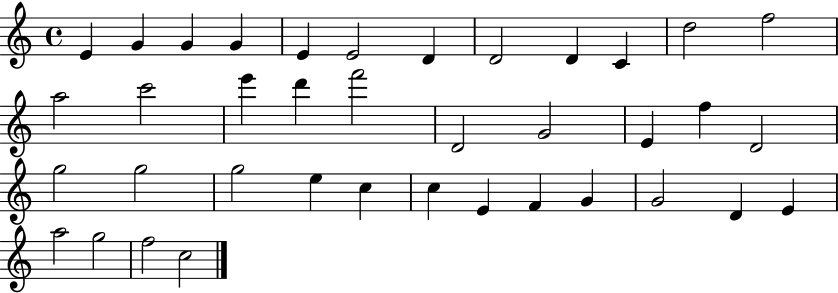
{
  \clef treble
  \time 4/4
  \defaultTimeSignature
  \key c \major
  e'4 g'4 g'4 g'4 | e'4 e'2 d'4 | d'2 d'4 c'4 | d''2 f''2 | \break a''2 c'''2 | e'''4 d'''4 f'''2 | d'2 g'2 | e'4 f''4 d'2 | \break g''2 g''2 | g''2 e''4 c''4 | c''4 e'4 f'4 g'4 | g'2 d'4 e'4 | \break a''2 g''2 | f''2 c''2 | \bar "|."
}